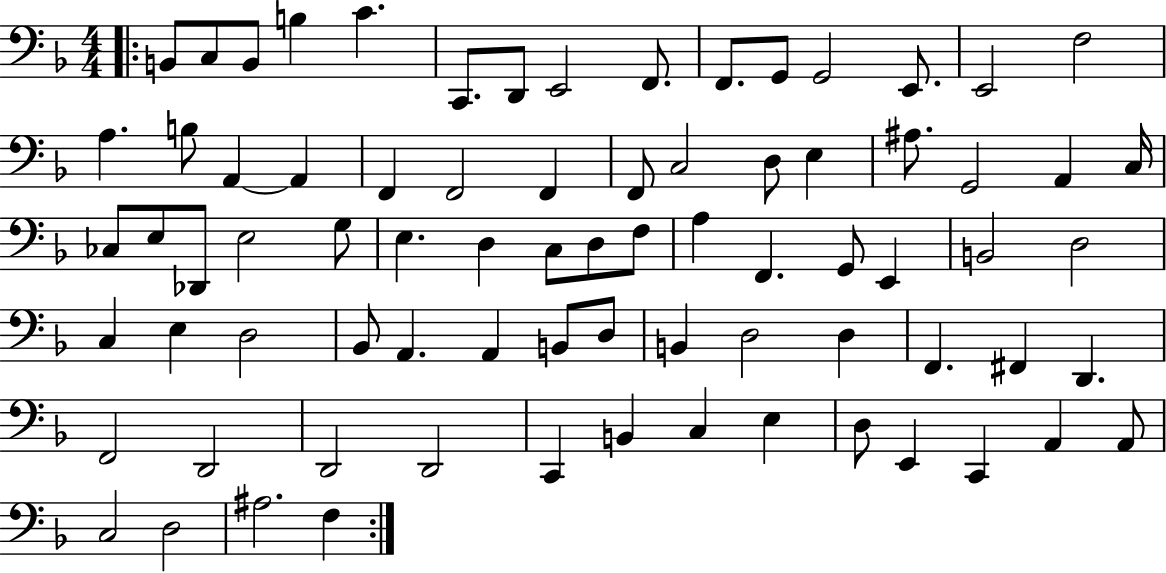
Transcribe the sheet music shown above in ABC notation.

X:1
T:
M:4/4
L:1/8
K:F clef=bass
|: =B,, C, =B,, =B,2 C3 | C,,3/2 D,, E,,4 F,,3/2 | F,,3/2 G,, G,,4 E,,3/2 | E,,4 F,4 |
A,3 =B, A,,2- A,,2 | F,,2 F,,4 F,,2 | F,, C,4 D, E,2 | ^A,3/2 G,,4 =A,,2 C,/2 |
_C, E, _D,, E,4 G, | E,3 D,2 C, D, F, | A,2 F,,3 G,, E,,2 | =B,,4 D,4 |
C,2 E,2 D,4 | B,, A,,3 A,,2 =B,, D, | =B,,2 D,4 D,2 | F,,3 ^F,,2 D,,3 |
F,,4 D,,4 | D,,4 D,,4 | C,,2 =B,,2 C,2 E,2 | D, E,,2 C,,2 A,,2 A,, |
C,4 D,4 | ^A,6 F,2 :|